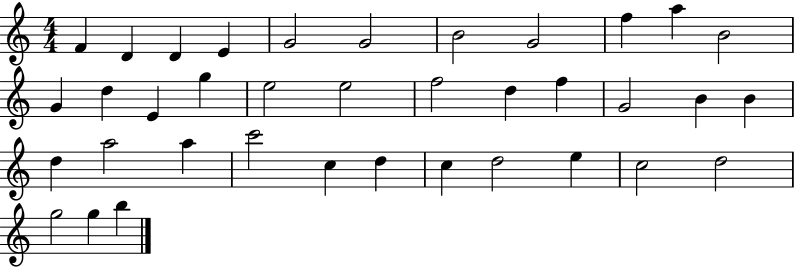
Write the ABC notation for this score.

X:1
T:
M:4/4
L:1/8
K:C
F2 D2 D2 E2 | G4 G4 | B4 G4 | f2 a2 B4 |
G2 d2 E2 g2 | e4 e4 | f4 d2 f2 | G4 B2 B2 |
d2 a4 a2 | c'4 c2 d2 | c2 d4 e2 | c4 d4 |
g4 g2 b2 |]